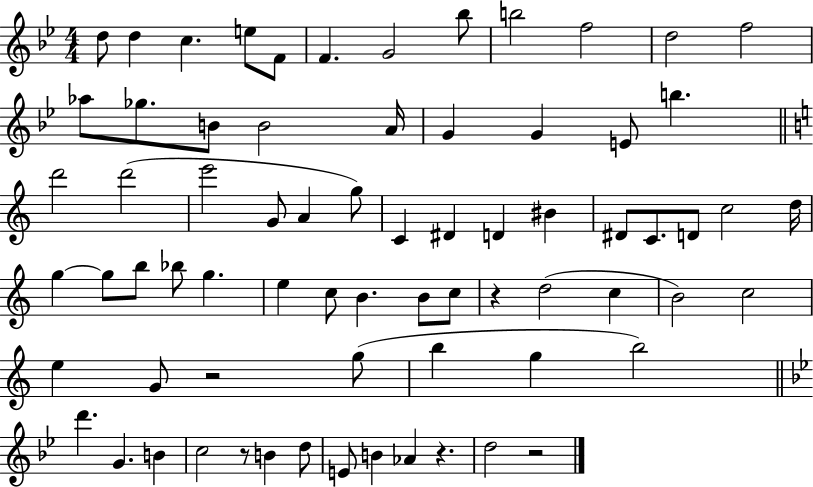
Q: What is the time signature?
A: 4/4